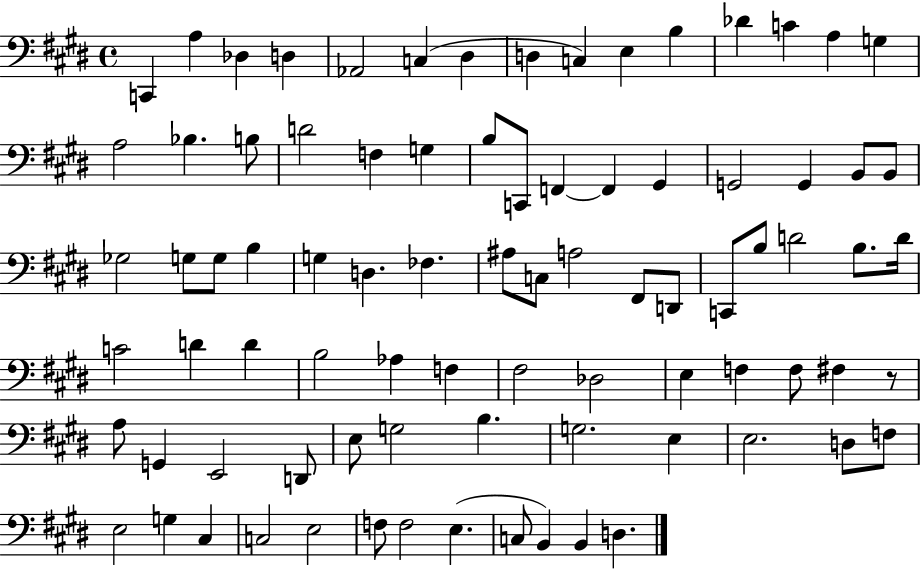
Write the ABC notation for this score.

X:1
T:
M:C
L:1/8
K:E clef=bass
=C,,2 A,2 _D,2 =D,2 | _A,,4 (=C,2 D,2 | =D,2 =C,2) E,2 B,2 | _D2 =C2 A,2 =G,2 |
A,4 _B,3 =B, | =D4 =F,2 =G,2 | B, =C,, =F,,2- =F,,2 G,,2 | =G,,4 =G,,2 B,, B,, |
_G,4 =G, =G, B,2 | =G,2 =D,3 _F,3 | ^A, =C, =A,4 F,, =D,, | =C,, B, =D4 B,3/2 =D/2 |
=C4 =D2 =D2 | B,4 _A,2 =F,2 | F,4 _D,4 | E,2 =F,2 =F, ^F,2 z |
A, =G,,2 E,,4 =D,, | E, =G,4 B,3 | =G,6 E,2 | E,6 =D, =F, |
E,4 =G,2 C,2 | =C,4 E,4 | =F, =F,4 (E,3 | =C, B,,2) B,,2 =D,3 |]